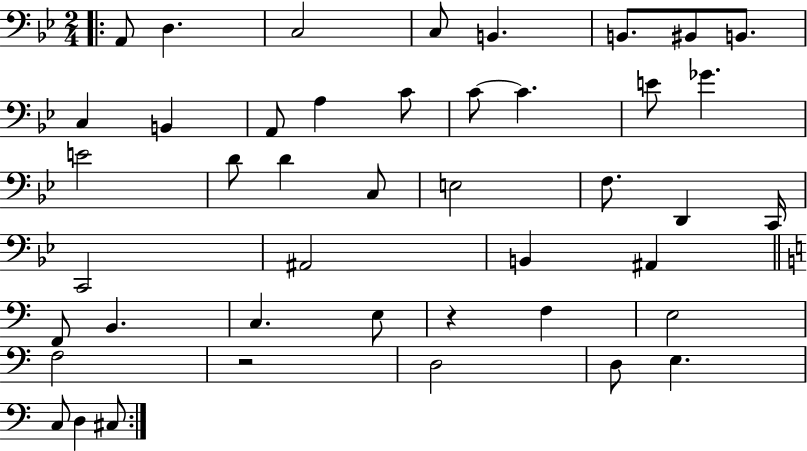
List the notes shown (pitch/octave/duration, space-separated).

A2/e D3/q. C3/h C3/e B2/q. B2/e. B#2/e B2/e. C3/q B2/q A2/e A3/q C4/e C4/e C4/q. E4/e Gb4/q. E4/h D4/e D4/q C3/e E3/h F3/e. D2/q C2/s C2/h A#2/h B2/q A#2/q F2/e B2/q. C3/q. E3/e R/q F3/q E3/h F3/h R/h D3/h D3/e E3/q. C3/e D3/q C#3/e